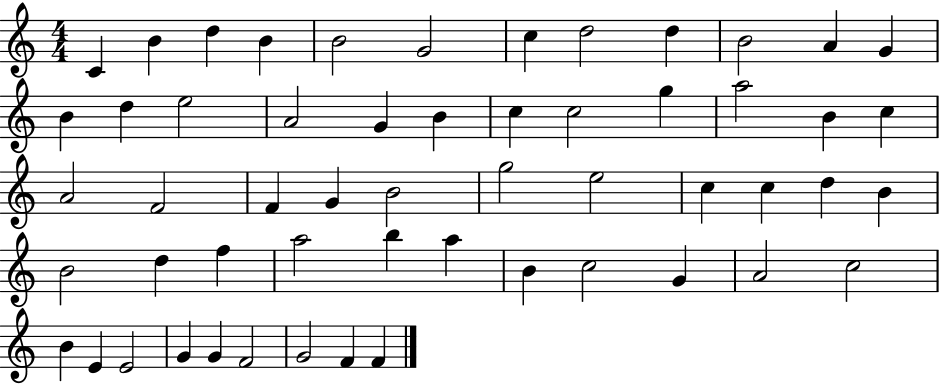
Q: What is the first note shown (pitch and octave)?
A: C4